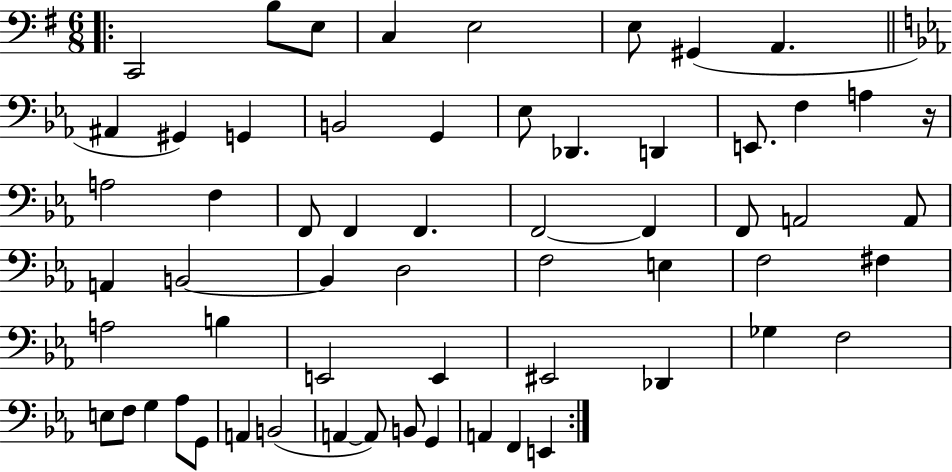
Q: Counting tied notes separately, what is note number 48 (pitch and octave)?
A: G3